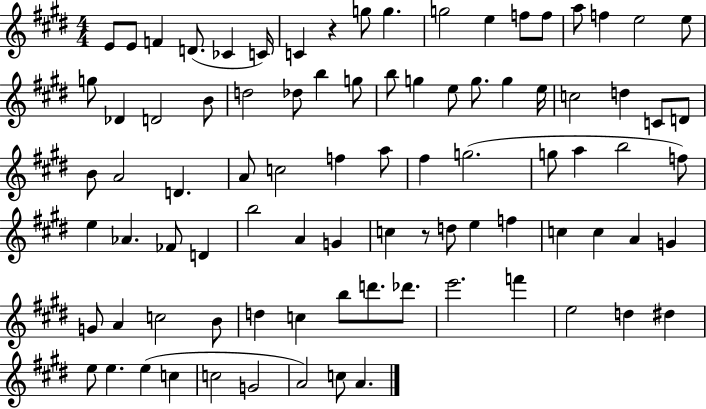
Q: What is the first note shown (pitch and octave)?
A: E4